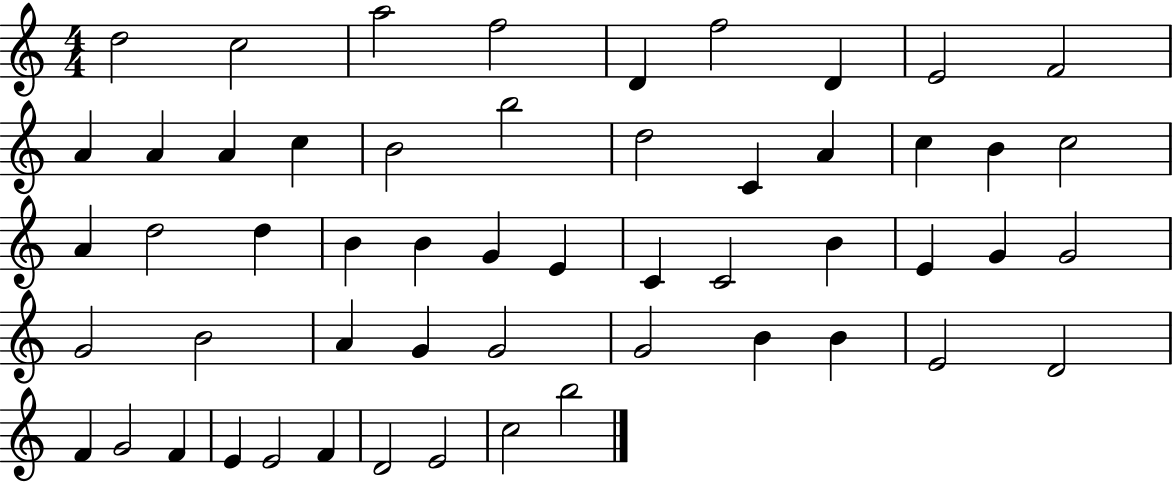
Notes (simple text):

D5/h C5/h A5/h F5/h D4/q F5/h D4/q E4/h F4/h A4/q A4/q A4/q C5/q B4/h B5/h D5/h C4/q A4/q C5/q B4/q C5/h A4/q D5/h D5/q B4/q B4/q G4/q E4/q C4/q C4/h B4/q E4/q G4/q G4/h G4/h B4/h A4/q G4/q G4/h G4/h B4/q B4/q E4/h D4/h F4/q G4/h F4/q E4/q E4/h F4/q D4/h E4/h C5/h B5/h